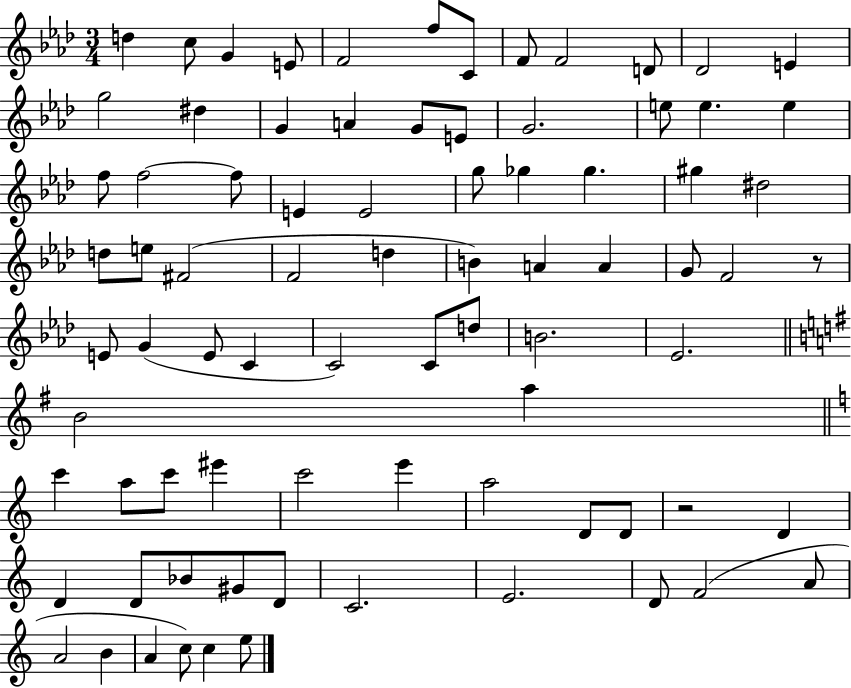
D5/q C5/e G4/q E4/e F4/h F5/e C4/e F4/e F4/h D4/e Db4/h E4/q G5/h D#5/q G4/q A4/q G4/e E4/e G4/h. E5/e E5/q. E5/q F5/e F5/h F5/e E4/q E4/h G5/e Gb5/q Gb5/q. G#5/q D#5/h D5/e E5/e F#4/h F4/h D5/q B4/q A4/q A4/q G4/e F4/h R/e E4/e G4/q E4/e C4/q C4/h C4/e D5/e B4/h. Eb4/h. B4/h A5/q C6/q A5/e C6/e E#6/q C6/h E6/q A5/h D4/e D4/e R/h D4/q D4/q D4/e Bb4/e G#4/e D4/e C4/h. E4/h. D4/e F4/h A4/e A4/h B4/q A4/q C5/e C5/q E5/e